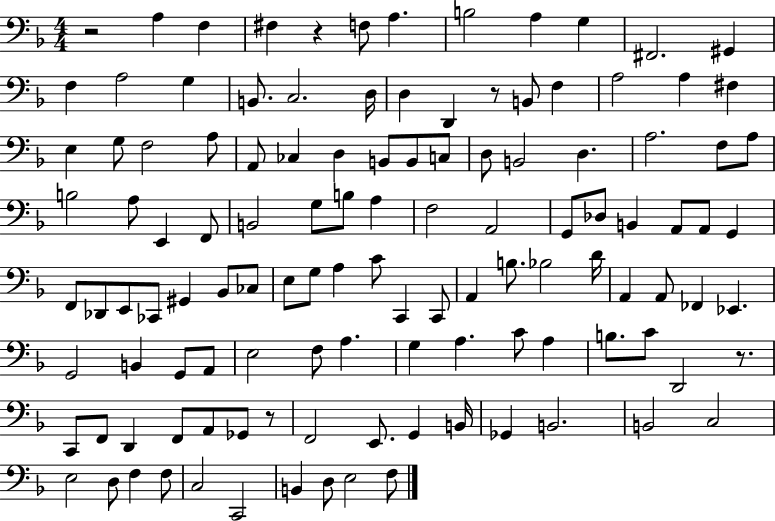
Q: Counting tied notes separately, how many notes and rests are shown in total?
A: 119